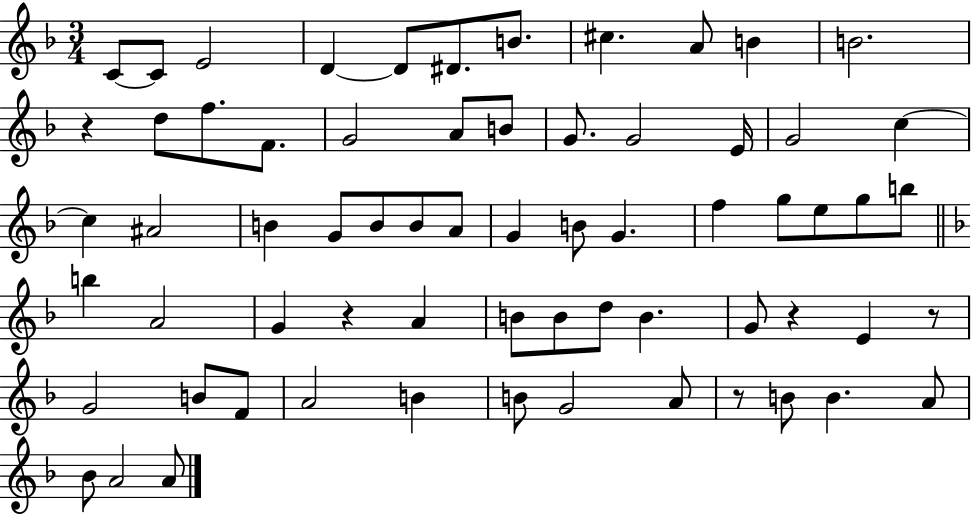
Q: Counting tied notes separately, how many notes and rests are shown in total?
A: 66